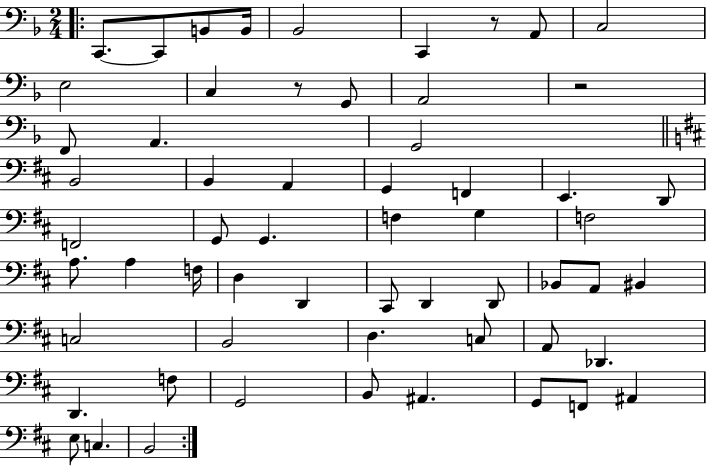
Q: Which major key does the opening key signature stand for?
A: F major